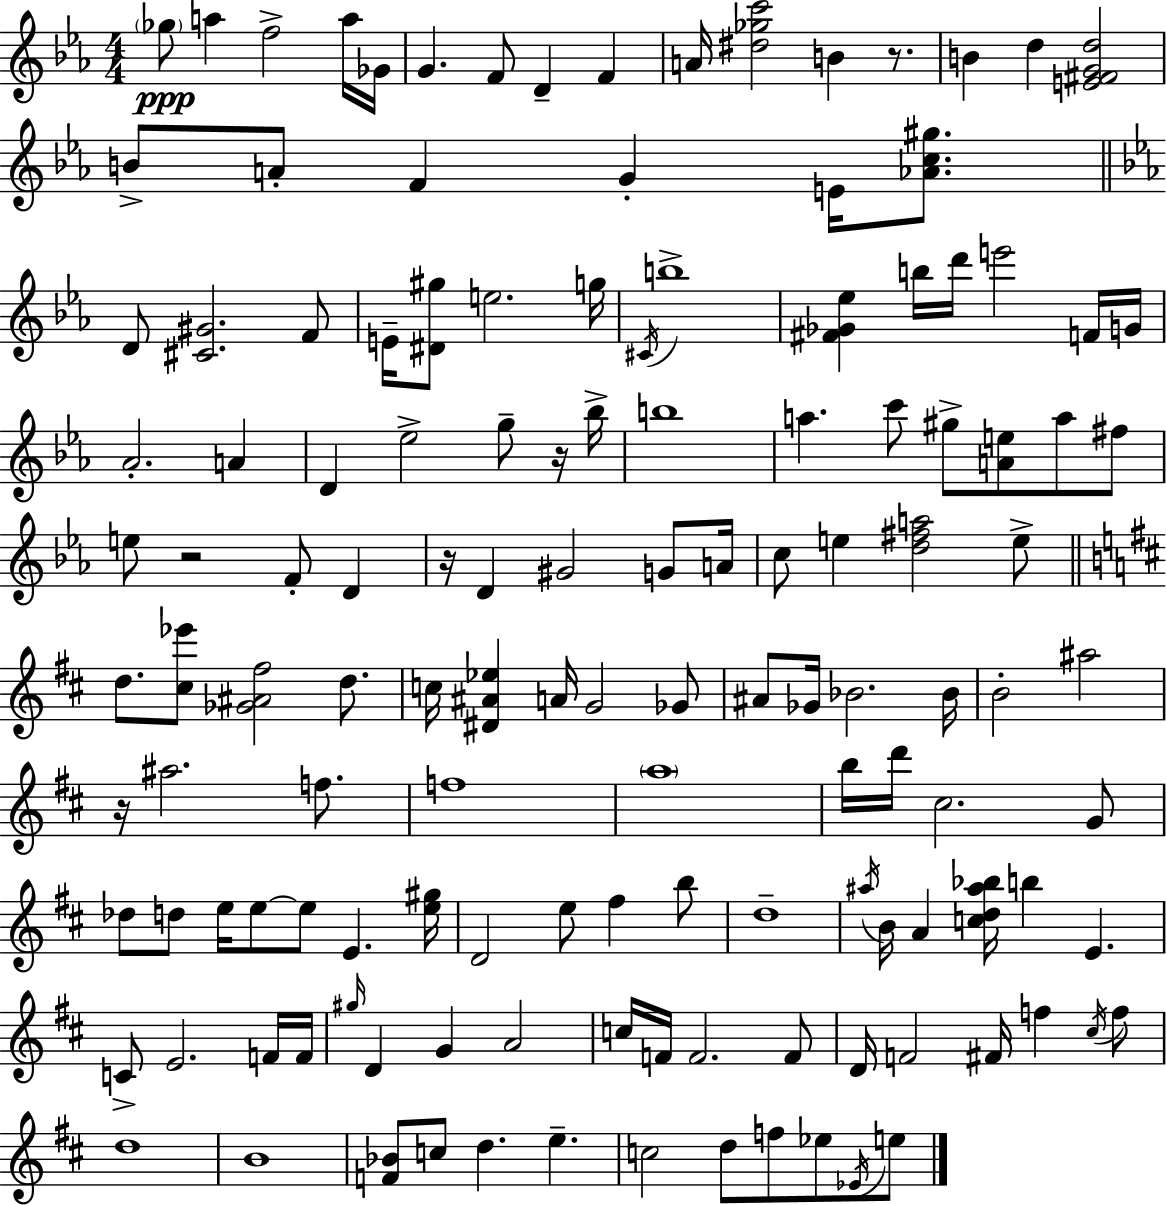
Gb5/e A5/q F5/h A5/s Gb4/s G4/q. F4/e D4/q F4/q A4/s [D#5,Gb5,C6]/h B4/q R/e. B4/q D5/q [E4,F#4,G4,D5]/h B4/e A4/e F4/q G4/q E4/s [Ab4,C5,G#5]/e. D4/e [C#4,G#4]/h. F4/e E4/s [D#4,G#5]/e E5/h. G5/s {C#4/s} B5/w [F#4,Gb4,Eb5]/q B5/s D6/s E6/h F4/s G4/s Ab4/h. A4/q D4/q Eb5/h G5/e R/s Bb5/s B5/w A5/q. C6/e G#5/e [A4,E5]/e A5/e F#5/e E5/e R/h F4/e D4/q R/s D4/q G#4/h G4/e A4/s C5/e E5/q [D5,F#5,A5]/h E5/e D5/e. [C#5,Eb6]/e [Gb4,A#4,F#5]/h D5/e. C5/s [D#4,A#4,Eb5]/q A4/s G4/h Gb4/e A#4/e Gb4/s Bb4/h. Bb4/s B4/h A#5/h R/s A#5/h. F5/e. F5/w A5/w B5/s D6/s C#5/h. G4/e Db5/e D5/e E5/s E5/e E5/e E4/q. [E5,G#5]/s D4/h E5/e F#5/q B5/e D5/w {A#5/s} B4/s A4/q [C5,D5,A#5,Bb5]/s B5/q E4/q. C4/e E4/h. F4/s F4/s {G#5/s} D4/q G4/q A4/h C5/s F4/s F4/h. F4/e D4/s F4/h F#4/s F5/q {C#5/s} F5/e D5/w B4/w [F4,Bb4]/e C5/e D5/q. E5/q. C5/h D5/e F5/e Eb5/e {Eb4/s} E5/e